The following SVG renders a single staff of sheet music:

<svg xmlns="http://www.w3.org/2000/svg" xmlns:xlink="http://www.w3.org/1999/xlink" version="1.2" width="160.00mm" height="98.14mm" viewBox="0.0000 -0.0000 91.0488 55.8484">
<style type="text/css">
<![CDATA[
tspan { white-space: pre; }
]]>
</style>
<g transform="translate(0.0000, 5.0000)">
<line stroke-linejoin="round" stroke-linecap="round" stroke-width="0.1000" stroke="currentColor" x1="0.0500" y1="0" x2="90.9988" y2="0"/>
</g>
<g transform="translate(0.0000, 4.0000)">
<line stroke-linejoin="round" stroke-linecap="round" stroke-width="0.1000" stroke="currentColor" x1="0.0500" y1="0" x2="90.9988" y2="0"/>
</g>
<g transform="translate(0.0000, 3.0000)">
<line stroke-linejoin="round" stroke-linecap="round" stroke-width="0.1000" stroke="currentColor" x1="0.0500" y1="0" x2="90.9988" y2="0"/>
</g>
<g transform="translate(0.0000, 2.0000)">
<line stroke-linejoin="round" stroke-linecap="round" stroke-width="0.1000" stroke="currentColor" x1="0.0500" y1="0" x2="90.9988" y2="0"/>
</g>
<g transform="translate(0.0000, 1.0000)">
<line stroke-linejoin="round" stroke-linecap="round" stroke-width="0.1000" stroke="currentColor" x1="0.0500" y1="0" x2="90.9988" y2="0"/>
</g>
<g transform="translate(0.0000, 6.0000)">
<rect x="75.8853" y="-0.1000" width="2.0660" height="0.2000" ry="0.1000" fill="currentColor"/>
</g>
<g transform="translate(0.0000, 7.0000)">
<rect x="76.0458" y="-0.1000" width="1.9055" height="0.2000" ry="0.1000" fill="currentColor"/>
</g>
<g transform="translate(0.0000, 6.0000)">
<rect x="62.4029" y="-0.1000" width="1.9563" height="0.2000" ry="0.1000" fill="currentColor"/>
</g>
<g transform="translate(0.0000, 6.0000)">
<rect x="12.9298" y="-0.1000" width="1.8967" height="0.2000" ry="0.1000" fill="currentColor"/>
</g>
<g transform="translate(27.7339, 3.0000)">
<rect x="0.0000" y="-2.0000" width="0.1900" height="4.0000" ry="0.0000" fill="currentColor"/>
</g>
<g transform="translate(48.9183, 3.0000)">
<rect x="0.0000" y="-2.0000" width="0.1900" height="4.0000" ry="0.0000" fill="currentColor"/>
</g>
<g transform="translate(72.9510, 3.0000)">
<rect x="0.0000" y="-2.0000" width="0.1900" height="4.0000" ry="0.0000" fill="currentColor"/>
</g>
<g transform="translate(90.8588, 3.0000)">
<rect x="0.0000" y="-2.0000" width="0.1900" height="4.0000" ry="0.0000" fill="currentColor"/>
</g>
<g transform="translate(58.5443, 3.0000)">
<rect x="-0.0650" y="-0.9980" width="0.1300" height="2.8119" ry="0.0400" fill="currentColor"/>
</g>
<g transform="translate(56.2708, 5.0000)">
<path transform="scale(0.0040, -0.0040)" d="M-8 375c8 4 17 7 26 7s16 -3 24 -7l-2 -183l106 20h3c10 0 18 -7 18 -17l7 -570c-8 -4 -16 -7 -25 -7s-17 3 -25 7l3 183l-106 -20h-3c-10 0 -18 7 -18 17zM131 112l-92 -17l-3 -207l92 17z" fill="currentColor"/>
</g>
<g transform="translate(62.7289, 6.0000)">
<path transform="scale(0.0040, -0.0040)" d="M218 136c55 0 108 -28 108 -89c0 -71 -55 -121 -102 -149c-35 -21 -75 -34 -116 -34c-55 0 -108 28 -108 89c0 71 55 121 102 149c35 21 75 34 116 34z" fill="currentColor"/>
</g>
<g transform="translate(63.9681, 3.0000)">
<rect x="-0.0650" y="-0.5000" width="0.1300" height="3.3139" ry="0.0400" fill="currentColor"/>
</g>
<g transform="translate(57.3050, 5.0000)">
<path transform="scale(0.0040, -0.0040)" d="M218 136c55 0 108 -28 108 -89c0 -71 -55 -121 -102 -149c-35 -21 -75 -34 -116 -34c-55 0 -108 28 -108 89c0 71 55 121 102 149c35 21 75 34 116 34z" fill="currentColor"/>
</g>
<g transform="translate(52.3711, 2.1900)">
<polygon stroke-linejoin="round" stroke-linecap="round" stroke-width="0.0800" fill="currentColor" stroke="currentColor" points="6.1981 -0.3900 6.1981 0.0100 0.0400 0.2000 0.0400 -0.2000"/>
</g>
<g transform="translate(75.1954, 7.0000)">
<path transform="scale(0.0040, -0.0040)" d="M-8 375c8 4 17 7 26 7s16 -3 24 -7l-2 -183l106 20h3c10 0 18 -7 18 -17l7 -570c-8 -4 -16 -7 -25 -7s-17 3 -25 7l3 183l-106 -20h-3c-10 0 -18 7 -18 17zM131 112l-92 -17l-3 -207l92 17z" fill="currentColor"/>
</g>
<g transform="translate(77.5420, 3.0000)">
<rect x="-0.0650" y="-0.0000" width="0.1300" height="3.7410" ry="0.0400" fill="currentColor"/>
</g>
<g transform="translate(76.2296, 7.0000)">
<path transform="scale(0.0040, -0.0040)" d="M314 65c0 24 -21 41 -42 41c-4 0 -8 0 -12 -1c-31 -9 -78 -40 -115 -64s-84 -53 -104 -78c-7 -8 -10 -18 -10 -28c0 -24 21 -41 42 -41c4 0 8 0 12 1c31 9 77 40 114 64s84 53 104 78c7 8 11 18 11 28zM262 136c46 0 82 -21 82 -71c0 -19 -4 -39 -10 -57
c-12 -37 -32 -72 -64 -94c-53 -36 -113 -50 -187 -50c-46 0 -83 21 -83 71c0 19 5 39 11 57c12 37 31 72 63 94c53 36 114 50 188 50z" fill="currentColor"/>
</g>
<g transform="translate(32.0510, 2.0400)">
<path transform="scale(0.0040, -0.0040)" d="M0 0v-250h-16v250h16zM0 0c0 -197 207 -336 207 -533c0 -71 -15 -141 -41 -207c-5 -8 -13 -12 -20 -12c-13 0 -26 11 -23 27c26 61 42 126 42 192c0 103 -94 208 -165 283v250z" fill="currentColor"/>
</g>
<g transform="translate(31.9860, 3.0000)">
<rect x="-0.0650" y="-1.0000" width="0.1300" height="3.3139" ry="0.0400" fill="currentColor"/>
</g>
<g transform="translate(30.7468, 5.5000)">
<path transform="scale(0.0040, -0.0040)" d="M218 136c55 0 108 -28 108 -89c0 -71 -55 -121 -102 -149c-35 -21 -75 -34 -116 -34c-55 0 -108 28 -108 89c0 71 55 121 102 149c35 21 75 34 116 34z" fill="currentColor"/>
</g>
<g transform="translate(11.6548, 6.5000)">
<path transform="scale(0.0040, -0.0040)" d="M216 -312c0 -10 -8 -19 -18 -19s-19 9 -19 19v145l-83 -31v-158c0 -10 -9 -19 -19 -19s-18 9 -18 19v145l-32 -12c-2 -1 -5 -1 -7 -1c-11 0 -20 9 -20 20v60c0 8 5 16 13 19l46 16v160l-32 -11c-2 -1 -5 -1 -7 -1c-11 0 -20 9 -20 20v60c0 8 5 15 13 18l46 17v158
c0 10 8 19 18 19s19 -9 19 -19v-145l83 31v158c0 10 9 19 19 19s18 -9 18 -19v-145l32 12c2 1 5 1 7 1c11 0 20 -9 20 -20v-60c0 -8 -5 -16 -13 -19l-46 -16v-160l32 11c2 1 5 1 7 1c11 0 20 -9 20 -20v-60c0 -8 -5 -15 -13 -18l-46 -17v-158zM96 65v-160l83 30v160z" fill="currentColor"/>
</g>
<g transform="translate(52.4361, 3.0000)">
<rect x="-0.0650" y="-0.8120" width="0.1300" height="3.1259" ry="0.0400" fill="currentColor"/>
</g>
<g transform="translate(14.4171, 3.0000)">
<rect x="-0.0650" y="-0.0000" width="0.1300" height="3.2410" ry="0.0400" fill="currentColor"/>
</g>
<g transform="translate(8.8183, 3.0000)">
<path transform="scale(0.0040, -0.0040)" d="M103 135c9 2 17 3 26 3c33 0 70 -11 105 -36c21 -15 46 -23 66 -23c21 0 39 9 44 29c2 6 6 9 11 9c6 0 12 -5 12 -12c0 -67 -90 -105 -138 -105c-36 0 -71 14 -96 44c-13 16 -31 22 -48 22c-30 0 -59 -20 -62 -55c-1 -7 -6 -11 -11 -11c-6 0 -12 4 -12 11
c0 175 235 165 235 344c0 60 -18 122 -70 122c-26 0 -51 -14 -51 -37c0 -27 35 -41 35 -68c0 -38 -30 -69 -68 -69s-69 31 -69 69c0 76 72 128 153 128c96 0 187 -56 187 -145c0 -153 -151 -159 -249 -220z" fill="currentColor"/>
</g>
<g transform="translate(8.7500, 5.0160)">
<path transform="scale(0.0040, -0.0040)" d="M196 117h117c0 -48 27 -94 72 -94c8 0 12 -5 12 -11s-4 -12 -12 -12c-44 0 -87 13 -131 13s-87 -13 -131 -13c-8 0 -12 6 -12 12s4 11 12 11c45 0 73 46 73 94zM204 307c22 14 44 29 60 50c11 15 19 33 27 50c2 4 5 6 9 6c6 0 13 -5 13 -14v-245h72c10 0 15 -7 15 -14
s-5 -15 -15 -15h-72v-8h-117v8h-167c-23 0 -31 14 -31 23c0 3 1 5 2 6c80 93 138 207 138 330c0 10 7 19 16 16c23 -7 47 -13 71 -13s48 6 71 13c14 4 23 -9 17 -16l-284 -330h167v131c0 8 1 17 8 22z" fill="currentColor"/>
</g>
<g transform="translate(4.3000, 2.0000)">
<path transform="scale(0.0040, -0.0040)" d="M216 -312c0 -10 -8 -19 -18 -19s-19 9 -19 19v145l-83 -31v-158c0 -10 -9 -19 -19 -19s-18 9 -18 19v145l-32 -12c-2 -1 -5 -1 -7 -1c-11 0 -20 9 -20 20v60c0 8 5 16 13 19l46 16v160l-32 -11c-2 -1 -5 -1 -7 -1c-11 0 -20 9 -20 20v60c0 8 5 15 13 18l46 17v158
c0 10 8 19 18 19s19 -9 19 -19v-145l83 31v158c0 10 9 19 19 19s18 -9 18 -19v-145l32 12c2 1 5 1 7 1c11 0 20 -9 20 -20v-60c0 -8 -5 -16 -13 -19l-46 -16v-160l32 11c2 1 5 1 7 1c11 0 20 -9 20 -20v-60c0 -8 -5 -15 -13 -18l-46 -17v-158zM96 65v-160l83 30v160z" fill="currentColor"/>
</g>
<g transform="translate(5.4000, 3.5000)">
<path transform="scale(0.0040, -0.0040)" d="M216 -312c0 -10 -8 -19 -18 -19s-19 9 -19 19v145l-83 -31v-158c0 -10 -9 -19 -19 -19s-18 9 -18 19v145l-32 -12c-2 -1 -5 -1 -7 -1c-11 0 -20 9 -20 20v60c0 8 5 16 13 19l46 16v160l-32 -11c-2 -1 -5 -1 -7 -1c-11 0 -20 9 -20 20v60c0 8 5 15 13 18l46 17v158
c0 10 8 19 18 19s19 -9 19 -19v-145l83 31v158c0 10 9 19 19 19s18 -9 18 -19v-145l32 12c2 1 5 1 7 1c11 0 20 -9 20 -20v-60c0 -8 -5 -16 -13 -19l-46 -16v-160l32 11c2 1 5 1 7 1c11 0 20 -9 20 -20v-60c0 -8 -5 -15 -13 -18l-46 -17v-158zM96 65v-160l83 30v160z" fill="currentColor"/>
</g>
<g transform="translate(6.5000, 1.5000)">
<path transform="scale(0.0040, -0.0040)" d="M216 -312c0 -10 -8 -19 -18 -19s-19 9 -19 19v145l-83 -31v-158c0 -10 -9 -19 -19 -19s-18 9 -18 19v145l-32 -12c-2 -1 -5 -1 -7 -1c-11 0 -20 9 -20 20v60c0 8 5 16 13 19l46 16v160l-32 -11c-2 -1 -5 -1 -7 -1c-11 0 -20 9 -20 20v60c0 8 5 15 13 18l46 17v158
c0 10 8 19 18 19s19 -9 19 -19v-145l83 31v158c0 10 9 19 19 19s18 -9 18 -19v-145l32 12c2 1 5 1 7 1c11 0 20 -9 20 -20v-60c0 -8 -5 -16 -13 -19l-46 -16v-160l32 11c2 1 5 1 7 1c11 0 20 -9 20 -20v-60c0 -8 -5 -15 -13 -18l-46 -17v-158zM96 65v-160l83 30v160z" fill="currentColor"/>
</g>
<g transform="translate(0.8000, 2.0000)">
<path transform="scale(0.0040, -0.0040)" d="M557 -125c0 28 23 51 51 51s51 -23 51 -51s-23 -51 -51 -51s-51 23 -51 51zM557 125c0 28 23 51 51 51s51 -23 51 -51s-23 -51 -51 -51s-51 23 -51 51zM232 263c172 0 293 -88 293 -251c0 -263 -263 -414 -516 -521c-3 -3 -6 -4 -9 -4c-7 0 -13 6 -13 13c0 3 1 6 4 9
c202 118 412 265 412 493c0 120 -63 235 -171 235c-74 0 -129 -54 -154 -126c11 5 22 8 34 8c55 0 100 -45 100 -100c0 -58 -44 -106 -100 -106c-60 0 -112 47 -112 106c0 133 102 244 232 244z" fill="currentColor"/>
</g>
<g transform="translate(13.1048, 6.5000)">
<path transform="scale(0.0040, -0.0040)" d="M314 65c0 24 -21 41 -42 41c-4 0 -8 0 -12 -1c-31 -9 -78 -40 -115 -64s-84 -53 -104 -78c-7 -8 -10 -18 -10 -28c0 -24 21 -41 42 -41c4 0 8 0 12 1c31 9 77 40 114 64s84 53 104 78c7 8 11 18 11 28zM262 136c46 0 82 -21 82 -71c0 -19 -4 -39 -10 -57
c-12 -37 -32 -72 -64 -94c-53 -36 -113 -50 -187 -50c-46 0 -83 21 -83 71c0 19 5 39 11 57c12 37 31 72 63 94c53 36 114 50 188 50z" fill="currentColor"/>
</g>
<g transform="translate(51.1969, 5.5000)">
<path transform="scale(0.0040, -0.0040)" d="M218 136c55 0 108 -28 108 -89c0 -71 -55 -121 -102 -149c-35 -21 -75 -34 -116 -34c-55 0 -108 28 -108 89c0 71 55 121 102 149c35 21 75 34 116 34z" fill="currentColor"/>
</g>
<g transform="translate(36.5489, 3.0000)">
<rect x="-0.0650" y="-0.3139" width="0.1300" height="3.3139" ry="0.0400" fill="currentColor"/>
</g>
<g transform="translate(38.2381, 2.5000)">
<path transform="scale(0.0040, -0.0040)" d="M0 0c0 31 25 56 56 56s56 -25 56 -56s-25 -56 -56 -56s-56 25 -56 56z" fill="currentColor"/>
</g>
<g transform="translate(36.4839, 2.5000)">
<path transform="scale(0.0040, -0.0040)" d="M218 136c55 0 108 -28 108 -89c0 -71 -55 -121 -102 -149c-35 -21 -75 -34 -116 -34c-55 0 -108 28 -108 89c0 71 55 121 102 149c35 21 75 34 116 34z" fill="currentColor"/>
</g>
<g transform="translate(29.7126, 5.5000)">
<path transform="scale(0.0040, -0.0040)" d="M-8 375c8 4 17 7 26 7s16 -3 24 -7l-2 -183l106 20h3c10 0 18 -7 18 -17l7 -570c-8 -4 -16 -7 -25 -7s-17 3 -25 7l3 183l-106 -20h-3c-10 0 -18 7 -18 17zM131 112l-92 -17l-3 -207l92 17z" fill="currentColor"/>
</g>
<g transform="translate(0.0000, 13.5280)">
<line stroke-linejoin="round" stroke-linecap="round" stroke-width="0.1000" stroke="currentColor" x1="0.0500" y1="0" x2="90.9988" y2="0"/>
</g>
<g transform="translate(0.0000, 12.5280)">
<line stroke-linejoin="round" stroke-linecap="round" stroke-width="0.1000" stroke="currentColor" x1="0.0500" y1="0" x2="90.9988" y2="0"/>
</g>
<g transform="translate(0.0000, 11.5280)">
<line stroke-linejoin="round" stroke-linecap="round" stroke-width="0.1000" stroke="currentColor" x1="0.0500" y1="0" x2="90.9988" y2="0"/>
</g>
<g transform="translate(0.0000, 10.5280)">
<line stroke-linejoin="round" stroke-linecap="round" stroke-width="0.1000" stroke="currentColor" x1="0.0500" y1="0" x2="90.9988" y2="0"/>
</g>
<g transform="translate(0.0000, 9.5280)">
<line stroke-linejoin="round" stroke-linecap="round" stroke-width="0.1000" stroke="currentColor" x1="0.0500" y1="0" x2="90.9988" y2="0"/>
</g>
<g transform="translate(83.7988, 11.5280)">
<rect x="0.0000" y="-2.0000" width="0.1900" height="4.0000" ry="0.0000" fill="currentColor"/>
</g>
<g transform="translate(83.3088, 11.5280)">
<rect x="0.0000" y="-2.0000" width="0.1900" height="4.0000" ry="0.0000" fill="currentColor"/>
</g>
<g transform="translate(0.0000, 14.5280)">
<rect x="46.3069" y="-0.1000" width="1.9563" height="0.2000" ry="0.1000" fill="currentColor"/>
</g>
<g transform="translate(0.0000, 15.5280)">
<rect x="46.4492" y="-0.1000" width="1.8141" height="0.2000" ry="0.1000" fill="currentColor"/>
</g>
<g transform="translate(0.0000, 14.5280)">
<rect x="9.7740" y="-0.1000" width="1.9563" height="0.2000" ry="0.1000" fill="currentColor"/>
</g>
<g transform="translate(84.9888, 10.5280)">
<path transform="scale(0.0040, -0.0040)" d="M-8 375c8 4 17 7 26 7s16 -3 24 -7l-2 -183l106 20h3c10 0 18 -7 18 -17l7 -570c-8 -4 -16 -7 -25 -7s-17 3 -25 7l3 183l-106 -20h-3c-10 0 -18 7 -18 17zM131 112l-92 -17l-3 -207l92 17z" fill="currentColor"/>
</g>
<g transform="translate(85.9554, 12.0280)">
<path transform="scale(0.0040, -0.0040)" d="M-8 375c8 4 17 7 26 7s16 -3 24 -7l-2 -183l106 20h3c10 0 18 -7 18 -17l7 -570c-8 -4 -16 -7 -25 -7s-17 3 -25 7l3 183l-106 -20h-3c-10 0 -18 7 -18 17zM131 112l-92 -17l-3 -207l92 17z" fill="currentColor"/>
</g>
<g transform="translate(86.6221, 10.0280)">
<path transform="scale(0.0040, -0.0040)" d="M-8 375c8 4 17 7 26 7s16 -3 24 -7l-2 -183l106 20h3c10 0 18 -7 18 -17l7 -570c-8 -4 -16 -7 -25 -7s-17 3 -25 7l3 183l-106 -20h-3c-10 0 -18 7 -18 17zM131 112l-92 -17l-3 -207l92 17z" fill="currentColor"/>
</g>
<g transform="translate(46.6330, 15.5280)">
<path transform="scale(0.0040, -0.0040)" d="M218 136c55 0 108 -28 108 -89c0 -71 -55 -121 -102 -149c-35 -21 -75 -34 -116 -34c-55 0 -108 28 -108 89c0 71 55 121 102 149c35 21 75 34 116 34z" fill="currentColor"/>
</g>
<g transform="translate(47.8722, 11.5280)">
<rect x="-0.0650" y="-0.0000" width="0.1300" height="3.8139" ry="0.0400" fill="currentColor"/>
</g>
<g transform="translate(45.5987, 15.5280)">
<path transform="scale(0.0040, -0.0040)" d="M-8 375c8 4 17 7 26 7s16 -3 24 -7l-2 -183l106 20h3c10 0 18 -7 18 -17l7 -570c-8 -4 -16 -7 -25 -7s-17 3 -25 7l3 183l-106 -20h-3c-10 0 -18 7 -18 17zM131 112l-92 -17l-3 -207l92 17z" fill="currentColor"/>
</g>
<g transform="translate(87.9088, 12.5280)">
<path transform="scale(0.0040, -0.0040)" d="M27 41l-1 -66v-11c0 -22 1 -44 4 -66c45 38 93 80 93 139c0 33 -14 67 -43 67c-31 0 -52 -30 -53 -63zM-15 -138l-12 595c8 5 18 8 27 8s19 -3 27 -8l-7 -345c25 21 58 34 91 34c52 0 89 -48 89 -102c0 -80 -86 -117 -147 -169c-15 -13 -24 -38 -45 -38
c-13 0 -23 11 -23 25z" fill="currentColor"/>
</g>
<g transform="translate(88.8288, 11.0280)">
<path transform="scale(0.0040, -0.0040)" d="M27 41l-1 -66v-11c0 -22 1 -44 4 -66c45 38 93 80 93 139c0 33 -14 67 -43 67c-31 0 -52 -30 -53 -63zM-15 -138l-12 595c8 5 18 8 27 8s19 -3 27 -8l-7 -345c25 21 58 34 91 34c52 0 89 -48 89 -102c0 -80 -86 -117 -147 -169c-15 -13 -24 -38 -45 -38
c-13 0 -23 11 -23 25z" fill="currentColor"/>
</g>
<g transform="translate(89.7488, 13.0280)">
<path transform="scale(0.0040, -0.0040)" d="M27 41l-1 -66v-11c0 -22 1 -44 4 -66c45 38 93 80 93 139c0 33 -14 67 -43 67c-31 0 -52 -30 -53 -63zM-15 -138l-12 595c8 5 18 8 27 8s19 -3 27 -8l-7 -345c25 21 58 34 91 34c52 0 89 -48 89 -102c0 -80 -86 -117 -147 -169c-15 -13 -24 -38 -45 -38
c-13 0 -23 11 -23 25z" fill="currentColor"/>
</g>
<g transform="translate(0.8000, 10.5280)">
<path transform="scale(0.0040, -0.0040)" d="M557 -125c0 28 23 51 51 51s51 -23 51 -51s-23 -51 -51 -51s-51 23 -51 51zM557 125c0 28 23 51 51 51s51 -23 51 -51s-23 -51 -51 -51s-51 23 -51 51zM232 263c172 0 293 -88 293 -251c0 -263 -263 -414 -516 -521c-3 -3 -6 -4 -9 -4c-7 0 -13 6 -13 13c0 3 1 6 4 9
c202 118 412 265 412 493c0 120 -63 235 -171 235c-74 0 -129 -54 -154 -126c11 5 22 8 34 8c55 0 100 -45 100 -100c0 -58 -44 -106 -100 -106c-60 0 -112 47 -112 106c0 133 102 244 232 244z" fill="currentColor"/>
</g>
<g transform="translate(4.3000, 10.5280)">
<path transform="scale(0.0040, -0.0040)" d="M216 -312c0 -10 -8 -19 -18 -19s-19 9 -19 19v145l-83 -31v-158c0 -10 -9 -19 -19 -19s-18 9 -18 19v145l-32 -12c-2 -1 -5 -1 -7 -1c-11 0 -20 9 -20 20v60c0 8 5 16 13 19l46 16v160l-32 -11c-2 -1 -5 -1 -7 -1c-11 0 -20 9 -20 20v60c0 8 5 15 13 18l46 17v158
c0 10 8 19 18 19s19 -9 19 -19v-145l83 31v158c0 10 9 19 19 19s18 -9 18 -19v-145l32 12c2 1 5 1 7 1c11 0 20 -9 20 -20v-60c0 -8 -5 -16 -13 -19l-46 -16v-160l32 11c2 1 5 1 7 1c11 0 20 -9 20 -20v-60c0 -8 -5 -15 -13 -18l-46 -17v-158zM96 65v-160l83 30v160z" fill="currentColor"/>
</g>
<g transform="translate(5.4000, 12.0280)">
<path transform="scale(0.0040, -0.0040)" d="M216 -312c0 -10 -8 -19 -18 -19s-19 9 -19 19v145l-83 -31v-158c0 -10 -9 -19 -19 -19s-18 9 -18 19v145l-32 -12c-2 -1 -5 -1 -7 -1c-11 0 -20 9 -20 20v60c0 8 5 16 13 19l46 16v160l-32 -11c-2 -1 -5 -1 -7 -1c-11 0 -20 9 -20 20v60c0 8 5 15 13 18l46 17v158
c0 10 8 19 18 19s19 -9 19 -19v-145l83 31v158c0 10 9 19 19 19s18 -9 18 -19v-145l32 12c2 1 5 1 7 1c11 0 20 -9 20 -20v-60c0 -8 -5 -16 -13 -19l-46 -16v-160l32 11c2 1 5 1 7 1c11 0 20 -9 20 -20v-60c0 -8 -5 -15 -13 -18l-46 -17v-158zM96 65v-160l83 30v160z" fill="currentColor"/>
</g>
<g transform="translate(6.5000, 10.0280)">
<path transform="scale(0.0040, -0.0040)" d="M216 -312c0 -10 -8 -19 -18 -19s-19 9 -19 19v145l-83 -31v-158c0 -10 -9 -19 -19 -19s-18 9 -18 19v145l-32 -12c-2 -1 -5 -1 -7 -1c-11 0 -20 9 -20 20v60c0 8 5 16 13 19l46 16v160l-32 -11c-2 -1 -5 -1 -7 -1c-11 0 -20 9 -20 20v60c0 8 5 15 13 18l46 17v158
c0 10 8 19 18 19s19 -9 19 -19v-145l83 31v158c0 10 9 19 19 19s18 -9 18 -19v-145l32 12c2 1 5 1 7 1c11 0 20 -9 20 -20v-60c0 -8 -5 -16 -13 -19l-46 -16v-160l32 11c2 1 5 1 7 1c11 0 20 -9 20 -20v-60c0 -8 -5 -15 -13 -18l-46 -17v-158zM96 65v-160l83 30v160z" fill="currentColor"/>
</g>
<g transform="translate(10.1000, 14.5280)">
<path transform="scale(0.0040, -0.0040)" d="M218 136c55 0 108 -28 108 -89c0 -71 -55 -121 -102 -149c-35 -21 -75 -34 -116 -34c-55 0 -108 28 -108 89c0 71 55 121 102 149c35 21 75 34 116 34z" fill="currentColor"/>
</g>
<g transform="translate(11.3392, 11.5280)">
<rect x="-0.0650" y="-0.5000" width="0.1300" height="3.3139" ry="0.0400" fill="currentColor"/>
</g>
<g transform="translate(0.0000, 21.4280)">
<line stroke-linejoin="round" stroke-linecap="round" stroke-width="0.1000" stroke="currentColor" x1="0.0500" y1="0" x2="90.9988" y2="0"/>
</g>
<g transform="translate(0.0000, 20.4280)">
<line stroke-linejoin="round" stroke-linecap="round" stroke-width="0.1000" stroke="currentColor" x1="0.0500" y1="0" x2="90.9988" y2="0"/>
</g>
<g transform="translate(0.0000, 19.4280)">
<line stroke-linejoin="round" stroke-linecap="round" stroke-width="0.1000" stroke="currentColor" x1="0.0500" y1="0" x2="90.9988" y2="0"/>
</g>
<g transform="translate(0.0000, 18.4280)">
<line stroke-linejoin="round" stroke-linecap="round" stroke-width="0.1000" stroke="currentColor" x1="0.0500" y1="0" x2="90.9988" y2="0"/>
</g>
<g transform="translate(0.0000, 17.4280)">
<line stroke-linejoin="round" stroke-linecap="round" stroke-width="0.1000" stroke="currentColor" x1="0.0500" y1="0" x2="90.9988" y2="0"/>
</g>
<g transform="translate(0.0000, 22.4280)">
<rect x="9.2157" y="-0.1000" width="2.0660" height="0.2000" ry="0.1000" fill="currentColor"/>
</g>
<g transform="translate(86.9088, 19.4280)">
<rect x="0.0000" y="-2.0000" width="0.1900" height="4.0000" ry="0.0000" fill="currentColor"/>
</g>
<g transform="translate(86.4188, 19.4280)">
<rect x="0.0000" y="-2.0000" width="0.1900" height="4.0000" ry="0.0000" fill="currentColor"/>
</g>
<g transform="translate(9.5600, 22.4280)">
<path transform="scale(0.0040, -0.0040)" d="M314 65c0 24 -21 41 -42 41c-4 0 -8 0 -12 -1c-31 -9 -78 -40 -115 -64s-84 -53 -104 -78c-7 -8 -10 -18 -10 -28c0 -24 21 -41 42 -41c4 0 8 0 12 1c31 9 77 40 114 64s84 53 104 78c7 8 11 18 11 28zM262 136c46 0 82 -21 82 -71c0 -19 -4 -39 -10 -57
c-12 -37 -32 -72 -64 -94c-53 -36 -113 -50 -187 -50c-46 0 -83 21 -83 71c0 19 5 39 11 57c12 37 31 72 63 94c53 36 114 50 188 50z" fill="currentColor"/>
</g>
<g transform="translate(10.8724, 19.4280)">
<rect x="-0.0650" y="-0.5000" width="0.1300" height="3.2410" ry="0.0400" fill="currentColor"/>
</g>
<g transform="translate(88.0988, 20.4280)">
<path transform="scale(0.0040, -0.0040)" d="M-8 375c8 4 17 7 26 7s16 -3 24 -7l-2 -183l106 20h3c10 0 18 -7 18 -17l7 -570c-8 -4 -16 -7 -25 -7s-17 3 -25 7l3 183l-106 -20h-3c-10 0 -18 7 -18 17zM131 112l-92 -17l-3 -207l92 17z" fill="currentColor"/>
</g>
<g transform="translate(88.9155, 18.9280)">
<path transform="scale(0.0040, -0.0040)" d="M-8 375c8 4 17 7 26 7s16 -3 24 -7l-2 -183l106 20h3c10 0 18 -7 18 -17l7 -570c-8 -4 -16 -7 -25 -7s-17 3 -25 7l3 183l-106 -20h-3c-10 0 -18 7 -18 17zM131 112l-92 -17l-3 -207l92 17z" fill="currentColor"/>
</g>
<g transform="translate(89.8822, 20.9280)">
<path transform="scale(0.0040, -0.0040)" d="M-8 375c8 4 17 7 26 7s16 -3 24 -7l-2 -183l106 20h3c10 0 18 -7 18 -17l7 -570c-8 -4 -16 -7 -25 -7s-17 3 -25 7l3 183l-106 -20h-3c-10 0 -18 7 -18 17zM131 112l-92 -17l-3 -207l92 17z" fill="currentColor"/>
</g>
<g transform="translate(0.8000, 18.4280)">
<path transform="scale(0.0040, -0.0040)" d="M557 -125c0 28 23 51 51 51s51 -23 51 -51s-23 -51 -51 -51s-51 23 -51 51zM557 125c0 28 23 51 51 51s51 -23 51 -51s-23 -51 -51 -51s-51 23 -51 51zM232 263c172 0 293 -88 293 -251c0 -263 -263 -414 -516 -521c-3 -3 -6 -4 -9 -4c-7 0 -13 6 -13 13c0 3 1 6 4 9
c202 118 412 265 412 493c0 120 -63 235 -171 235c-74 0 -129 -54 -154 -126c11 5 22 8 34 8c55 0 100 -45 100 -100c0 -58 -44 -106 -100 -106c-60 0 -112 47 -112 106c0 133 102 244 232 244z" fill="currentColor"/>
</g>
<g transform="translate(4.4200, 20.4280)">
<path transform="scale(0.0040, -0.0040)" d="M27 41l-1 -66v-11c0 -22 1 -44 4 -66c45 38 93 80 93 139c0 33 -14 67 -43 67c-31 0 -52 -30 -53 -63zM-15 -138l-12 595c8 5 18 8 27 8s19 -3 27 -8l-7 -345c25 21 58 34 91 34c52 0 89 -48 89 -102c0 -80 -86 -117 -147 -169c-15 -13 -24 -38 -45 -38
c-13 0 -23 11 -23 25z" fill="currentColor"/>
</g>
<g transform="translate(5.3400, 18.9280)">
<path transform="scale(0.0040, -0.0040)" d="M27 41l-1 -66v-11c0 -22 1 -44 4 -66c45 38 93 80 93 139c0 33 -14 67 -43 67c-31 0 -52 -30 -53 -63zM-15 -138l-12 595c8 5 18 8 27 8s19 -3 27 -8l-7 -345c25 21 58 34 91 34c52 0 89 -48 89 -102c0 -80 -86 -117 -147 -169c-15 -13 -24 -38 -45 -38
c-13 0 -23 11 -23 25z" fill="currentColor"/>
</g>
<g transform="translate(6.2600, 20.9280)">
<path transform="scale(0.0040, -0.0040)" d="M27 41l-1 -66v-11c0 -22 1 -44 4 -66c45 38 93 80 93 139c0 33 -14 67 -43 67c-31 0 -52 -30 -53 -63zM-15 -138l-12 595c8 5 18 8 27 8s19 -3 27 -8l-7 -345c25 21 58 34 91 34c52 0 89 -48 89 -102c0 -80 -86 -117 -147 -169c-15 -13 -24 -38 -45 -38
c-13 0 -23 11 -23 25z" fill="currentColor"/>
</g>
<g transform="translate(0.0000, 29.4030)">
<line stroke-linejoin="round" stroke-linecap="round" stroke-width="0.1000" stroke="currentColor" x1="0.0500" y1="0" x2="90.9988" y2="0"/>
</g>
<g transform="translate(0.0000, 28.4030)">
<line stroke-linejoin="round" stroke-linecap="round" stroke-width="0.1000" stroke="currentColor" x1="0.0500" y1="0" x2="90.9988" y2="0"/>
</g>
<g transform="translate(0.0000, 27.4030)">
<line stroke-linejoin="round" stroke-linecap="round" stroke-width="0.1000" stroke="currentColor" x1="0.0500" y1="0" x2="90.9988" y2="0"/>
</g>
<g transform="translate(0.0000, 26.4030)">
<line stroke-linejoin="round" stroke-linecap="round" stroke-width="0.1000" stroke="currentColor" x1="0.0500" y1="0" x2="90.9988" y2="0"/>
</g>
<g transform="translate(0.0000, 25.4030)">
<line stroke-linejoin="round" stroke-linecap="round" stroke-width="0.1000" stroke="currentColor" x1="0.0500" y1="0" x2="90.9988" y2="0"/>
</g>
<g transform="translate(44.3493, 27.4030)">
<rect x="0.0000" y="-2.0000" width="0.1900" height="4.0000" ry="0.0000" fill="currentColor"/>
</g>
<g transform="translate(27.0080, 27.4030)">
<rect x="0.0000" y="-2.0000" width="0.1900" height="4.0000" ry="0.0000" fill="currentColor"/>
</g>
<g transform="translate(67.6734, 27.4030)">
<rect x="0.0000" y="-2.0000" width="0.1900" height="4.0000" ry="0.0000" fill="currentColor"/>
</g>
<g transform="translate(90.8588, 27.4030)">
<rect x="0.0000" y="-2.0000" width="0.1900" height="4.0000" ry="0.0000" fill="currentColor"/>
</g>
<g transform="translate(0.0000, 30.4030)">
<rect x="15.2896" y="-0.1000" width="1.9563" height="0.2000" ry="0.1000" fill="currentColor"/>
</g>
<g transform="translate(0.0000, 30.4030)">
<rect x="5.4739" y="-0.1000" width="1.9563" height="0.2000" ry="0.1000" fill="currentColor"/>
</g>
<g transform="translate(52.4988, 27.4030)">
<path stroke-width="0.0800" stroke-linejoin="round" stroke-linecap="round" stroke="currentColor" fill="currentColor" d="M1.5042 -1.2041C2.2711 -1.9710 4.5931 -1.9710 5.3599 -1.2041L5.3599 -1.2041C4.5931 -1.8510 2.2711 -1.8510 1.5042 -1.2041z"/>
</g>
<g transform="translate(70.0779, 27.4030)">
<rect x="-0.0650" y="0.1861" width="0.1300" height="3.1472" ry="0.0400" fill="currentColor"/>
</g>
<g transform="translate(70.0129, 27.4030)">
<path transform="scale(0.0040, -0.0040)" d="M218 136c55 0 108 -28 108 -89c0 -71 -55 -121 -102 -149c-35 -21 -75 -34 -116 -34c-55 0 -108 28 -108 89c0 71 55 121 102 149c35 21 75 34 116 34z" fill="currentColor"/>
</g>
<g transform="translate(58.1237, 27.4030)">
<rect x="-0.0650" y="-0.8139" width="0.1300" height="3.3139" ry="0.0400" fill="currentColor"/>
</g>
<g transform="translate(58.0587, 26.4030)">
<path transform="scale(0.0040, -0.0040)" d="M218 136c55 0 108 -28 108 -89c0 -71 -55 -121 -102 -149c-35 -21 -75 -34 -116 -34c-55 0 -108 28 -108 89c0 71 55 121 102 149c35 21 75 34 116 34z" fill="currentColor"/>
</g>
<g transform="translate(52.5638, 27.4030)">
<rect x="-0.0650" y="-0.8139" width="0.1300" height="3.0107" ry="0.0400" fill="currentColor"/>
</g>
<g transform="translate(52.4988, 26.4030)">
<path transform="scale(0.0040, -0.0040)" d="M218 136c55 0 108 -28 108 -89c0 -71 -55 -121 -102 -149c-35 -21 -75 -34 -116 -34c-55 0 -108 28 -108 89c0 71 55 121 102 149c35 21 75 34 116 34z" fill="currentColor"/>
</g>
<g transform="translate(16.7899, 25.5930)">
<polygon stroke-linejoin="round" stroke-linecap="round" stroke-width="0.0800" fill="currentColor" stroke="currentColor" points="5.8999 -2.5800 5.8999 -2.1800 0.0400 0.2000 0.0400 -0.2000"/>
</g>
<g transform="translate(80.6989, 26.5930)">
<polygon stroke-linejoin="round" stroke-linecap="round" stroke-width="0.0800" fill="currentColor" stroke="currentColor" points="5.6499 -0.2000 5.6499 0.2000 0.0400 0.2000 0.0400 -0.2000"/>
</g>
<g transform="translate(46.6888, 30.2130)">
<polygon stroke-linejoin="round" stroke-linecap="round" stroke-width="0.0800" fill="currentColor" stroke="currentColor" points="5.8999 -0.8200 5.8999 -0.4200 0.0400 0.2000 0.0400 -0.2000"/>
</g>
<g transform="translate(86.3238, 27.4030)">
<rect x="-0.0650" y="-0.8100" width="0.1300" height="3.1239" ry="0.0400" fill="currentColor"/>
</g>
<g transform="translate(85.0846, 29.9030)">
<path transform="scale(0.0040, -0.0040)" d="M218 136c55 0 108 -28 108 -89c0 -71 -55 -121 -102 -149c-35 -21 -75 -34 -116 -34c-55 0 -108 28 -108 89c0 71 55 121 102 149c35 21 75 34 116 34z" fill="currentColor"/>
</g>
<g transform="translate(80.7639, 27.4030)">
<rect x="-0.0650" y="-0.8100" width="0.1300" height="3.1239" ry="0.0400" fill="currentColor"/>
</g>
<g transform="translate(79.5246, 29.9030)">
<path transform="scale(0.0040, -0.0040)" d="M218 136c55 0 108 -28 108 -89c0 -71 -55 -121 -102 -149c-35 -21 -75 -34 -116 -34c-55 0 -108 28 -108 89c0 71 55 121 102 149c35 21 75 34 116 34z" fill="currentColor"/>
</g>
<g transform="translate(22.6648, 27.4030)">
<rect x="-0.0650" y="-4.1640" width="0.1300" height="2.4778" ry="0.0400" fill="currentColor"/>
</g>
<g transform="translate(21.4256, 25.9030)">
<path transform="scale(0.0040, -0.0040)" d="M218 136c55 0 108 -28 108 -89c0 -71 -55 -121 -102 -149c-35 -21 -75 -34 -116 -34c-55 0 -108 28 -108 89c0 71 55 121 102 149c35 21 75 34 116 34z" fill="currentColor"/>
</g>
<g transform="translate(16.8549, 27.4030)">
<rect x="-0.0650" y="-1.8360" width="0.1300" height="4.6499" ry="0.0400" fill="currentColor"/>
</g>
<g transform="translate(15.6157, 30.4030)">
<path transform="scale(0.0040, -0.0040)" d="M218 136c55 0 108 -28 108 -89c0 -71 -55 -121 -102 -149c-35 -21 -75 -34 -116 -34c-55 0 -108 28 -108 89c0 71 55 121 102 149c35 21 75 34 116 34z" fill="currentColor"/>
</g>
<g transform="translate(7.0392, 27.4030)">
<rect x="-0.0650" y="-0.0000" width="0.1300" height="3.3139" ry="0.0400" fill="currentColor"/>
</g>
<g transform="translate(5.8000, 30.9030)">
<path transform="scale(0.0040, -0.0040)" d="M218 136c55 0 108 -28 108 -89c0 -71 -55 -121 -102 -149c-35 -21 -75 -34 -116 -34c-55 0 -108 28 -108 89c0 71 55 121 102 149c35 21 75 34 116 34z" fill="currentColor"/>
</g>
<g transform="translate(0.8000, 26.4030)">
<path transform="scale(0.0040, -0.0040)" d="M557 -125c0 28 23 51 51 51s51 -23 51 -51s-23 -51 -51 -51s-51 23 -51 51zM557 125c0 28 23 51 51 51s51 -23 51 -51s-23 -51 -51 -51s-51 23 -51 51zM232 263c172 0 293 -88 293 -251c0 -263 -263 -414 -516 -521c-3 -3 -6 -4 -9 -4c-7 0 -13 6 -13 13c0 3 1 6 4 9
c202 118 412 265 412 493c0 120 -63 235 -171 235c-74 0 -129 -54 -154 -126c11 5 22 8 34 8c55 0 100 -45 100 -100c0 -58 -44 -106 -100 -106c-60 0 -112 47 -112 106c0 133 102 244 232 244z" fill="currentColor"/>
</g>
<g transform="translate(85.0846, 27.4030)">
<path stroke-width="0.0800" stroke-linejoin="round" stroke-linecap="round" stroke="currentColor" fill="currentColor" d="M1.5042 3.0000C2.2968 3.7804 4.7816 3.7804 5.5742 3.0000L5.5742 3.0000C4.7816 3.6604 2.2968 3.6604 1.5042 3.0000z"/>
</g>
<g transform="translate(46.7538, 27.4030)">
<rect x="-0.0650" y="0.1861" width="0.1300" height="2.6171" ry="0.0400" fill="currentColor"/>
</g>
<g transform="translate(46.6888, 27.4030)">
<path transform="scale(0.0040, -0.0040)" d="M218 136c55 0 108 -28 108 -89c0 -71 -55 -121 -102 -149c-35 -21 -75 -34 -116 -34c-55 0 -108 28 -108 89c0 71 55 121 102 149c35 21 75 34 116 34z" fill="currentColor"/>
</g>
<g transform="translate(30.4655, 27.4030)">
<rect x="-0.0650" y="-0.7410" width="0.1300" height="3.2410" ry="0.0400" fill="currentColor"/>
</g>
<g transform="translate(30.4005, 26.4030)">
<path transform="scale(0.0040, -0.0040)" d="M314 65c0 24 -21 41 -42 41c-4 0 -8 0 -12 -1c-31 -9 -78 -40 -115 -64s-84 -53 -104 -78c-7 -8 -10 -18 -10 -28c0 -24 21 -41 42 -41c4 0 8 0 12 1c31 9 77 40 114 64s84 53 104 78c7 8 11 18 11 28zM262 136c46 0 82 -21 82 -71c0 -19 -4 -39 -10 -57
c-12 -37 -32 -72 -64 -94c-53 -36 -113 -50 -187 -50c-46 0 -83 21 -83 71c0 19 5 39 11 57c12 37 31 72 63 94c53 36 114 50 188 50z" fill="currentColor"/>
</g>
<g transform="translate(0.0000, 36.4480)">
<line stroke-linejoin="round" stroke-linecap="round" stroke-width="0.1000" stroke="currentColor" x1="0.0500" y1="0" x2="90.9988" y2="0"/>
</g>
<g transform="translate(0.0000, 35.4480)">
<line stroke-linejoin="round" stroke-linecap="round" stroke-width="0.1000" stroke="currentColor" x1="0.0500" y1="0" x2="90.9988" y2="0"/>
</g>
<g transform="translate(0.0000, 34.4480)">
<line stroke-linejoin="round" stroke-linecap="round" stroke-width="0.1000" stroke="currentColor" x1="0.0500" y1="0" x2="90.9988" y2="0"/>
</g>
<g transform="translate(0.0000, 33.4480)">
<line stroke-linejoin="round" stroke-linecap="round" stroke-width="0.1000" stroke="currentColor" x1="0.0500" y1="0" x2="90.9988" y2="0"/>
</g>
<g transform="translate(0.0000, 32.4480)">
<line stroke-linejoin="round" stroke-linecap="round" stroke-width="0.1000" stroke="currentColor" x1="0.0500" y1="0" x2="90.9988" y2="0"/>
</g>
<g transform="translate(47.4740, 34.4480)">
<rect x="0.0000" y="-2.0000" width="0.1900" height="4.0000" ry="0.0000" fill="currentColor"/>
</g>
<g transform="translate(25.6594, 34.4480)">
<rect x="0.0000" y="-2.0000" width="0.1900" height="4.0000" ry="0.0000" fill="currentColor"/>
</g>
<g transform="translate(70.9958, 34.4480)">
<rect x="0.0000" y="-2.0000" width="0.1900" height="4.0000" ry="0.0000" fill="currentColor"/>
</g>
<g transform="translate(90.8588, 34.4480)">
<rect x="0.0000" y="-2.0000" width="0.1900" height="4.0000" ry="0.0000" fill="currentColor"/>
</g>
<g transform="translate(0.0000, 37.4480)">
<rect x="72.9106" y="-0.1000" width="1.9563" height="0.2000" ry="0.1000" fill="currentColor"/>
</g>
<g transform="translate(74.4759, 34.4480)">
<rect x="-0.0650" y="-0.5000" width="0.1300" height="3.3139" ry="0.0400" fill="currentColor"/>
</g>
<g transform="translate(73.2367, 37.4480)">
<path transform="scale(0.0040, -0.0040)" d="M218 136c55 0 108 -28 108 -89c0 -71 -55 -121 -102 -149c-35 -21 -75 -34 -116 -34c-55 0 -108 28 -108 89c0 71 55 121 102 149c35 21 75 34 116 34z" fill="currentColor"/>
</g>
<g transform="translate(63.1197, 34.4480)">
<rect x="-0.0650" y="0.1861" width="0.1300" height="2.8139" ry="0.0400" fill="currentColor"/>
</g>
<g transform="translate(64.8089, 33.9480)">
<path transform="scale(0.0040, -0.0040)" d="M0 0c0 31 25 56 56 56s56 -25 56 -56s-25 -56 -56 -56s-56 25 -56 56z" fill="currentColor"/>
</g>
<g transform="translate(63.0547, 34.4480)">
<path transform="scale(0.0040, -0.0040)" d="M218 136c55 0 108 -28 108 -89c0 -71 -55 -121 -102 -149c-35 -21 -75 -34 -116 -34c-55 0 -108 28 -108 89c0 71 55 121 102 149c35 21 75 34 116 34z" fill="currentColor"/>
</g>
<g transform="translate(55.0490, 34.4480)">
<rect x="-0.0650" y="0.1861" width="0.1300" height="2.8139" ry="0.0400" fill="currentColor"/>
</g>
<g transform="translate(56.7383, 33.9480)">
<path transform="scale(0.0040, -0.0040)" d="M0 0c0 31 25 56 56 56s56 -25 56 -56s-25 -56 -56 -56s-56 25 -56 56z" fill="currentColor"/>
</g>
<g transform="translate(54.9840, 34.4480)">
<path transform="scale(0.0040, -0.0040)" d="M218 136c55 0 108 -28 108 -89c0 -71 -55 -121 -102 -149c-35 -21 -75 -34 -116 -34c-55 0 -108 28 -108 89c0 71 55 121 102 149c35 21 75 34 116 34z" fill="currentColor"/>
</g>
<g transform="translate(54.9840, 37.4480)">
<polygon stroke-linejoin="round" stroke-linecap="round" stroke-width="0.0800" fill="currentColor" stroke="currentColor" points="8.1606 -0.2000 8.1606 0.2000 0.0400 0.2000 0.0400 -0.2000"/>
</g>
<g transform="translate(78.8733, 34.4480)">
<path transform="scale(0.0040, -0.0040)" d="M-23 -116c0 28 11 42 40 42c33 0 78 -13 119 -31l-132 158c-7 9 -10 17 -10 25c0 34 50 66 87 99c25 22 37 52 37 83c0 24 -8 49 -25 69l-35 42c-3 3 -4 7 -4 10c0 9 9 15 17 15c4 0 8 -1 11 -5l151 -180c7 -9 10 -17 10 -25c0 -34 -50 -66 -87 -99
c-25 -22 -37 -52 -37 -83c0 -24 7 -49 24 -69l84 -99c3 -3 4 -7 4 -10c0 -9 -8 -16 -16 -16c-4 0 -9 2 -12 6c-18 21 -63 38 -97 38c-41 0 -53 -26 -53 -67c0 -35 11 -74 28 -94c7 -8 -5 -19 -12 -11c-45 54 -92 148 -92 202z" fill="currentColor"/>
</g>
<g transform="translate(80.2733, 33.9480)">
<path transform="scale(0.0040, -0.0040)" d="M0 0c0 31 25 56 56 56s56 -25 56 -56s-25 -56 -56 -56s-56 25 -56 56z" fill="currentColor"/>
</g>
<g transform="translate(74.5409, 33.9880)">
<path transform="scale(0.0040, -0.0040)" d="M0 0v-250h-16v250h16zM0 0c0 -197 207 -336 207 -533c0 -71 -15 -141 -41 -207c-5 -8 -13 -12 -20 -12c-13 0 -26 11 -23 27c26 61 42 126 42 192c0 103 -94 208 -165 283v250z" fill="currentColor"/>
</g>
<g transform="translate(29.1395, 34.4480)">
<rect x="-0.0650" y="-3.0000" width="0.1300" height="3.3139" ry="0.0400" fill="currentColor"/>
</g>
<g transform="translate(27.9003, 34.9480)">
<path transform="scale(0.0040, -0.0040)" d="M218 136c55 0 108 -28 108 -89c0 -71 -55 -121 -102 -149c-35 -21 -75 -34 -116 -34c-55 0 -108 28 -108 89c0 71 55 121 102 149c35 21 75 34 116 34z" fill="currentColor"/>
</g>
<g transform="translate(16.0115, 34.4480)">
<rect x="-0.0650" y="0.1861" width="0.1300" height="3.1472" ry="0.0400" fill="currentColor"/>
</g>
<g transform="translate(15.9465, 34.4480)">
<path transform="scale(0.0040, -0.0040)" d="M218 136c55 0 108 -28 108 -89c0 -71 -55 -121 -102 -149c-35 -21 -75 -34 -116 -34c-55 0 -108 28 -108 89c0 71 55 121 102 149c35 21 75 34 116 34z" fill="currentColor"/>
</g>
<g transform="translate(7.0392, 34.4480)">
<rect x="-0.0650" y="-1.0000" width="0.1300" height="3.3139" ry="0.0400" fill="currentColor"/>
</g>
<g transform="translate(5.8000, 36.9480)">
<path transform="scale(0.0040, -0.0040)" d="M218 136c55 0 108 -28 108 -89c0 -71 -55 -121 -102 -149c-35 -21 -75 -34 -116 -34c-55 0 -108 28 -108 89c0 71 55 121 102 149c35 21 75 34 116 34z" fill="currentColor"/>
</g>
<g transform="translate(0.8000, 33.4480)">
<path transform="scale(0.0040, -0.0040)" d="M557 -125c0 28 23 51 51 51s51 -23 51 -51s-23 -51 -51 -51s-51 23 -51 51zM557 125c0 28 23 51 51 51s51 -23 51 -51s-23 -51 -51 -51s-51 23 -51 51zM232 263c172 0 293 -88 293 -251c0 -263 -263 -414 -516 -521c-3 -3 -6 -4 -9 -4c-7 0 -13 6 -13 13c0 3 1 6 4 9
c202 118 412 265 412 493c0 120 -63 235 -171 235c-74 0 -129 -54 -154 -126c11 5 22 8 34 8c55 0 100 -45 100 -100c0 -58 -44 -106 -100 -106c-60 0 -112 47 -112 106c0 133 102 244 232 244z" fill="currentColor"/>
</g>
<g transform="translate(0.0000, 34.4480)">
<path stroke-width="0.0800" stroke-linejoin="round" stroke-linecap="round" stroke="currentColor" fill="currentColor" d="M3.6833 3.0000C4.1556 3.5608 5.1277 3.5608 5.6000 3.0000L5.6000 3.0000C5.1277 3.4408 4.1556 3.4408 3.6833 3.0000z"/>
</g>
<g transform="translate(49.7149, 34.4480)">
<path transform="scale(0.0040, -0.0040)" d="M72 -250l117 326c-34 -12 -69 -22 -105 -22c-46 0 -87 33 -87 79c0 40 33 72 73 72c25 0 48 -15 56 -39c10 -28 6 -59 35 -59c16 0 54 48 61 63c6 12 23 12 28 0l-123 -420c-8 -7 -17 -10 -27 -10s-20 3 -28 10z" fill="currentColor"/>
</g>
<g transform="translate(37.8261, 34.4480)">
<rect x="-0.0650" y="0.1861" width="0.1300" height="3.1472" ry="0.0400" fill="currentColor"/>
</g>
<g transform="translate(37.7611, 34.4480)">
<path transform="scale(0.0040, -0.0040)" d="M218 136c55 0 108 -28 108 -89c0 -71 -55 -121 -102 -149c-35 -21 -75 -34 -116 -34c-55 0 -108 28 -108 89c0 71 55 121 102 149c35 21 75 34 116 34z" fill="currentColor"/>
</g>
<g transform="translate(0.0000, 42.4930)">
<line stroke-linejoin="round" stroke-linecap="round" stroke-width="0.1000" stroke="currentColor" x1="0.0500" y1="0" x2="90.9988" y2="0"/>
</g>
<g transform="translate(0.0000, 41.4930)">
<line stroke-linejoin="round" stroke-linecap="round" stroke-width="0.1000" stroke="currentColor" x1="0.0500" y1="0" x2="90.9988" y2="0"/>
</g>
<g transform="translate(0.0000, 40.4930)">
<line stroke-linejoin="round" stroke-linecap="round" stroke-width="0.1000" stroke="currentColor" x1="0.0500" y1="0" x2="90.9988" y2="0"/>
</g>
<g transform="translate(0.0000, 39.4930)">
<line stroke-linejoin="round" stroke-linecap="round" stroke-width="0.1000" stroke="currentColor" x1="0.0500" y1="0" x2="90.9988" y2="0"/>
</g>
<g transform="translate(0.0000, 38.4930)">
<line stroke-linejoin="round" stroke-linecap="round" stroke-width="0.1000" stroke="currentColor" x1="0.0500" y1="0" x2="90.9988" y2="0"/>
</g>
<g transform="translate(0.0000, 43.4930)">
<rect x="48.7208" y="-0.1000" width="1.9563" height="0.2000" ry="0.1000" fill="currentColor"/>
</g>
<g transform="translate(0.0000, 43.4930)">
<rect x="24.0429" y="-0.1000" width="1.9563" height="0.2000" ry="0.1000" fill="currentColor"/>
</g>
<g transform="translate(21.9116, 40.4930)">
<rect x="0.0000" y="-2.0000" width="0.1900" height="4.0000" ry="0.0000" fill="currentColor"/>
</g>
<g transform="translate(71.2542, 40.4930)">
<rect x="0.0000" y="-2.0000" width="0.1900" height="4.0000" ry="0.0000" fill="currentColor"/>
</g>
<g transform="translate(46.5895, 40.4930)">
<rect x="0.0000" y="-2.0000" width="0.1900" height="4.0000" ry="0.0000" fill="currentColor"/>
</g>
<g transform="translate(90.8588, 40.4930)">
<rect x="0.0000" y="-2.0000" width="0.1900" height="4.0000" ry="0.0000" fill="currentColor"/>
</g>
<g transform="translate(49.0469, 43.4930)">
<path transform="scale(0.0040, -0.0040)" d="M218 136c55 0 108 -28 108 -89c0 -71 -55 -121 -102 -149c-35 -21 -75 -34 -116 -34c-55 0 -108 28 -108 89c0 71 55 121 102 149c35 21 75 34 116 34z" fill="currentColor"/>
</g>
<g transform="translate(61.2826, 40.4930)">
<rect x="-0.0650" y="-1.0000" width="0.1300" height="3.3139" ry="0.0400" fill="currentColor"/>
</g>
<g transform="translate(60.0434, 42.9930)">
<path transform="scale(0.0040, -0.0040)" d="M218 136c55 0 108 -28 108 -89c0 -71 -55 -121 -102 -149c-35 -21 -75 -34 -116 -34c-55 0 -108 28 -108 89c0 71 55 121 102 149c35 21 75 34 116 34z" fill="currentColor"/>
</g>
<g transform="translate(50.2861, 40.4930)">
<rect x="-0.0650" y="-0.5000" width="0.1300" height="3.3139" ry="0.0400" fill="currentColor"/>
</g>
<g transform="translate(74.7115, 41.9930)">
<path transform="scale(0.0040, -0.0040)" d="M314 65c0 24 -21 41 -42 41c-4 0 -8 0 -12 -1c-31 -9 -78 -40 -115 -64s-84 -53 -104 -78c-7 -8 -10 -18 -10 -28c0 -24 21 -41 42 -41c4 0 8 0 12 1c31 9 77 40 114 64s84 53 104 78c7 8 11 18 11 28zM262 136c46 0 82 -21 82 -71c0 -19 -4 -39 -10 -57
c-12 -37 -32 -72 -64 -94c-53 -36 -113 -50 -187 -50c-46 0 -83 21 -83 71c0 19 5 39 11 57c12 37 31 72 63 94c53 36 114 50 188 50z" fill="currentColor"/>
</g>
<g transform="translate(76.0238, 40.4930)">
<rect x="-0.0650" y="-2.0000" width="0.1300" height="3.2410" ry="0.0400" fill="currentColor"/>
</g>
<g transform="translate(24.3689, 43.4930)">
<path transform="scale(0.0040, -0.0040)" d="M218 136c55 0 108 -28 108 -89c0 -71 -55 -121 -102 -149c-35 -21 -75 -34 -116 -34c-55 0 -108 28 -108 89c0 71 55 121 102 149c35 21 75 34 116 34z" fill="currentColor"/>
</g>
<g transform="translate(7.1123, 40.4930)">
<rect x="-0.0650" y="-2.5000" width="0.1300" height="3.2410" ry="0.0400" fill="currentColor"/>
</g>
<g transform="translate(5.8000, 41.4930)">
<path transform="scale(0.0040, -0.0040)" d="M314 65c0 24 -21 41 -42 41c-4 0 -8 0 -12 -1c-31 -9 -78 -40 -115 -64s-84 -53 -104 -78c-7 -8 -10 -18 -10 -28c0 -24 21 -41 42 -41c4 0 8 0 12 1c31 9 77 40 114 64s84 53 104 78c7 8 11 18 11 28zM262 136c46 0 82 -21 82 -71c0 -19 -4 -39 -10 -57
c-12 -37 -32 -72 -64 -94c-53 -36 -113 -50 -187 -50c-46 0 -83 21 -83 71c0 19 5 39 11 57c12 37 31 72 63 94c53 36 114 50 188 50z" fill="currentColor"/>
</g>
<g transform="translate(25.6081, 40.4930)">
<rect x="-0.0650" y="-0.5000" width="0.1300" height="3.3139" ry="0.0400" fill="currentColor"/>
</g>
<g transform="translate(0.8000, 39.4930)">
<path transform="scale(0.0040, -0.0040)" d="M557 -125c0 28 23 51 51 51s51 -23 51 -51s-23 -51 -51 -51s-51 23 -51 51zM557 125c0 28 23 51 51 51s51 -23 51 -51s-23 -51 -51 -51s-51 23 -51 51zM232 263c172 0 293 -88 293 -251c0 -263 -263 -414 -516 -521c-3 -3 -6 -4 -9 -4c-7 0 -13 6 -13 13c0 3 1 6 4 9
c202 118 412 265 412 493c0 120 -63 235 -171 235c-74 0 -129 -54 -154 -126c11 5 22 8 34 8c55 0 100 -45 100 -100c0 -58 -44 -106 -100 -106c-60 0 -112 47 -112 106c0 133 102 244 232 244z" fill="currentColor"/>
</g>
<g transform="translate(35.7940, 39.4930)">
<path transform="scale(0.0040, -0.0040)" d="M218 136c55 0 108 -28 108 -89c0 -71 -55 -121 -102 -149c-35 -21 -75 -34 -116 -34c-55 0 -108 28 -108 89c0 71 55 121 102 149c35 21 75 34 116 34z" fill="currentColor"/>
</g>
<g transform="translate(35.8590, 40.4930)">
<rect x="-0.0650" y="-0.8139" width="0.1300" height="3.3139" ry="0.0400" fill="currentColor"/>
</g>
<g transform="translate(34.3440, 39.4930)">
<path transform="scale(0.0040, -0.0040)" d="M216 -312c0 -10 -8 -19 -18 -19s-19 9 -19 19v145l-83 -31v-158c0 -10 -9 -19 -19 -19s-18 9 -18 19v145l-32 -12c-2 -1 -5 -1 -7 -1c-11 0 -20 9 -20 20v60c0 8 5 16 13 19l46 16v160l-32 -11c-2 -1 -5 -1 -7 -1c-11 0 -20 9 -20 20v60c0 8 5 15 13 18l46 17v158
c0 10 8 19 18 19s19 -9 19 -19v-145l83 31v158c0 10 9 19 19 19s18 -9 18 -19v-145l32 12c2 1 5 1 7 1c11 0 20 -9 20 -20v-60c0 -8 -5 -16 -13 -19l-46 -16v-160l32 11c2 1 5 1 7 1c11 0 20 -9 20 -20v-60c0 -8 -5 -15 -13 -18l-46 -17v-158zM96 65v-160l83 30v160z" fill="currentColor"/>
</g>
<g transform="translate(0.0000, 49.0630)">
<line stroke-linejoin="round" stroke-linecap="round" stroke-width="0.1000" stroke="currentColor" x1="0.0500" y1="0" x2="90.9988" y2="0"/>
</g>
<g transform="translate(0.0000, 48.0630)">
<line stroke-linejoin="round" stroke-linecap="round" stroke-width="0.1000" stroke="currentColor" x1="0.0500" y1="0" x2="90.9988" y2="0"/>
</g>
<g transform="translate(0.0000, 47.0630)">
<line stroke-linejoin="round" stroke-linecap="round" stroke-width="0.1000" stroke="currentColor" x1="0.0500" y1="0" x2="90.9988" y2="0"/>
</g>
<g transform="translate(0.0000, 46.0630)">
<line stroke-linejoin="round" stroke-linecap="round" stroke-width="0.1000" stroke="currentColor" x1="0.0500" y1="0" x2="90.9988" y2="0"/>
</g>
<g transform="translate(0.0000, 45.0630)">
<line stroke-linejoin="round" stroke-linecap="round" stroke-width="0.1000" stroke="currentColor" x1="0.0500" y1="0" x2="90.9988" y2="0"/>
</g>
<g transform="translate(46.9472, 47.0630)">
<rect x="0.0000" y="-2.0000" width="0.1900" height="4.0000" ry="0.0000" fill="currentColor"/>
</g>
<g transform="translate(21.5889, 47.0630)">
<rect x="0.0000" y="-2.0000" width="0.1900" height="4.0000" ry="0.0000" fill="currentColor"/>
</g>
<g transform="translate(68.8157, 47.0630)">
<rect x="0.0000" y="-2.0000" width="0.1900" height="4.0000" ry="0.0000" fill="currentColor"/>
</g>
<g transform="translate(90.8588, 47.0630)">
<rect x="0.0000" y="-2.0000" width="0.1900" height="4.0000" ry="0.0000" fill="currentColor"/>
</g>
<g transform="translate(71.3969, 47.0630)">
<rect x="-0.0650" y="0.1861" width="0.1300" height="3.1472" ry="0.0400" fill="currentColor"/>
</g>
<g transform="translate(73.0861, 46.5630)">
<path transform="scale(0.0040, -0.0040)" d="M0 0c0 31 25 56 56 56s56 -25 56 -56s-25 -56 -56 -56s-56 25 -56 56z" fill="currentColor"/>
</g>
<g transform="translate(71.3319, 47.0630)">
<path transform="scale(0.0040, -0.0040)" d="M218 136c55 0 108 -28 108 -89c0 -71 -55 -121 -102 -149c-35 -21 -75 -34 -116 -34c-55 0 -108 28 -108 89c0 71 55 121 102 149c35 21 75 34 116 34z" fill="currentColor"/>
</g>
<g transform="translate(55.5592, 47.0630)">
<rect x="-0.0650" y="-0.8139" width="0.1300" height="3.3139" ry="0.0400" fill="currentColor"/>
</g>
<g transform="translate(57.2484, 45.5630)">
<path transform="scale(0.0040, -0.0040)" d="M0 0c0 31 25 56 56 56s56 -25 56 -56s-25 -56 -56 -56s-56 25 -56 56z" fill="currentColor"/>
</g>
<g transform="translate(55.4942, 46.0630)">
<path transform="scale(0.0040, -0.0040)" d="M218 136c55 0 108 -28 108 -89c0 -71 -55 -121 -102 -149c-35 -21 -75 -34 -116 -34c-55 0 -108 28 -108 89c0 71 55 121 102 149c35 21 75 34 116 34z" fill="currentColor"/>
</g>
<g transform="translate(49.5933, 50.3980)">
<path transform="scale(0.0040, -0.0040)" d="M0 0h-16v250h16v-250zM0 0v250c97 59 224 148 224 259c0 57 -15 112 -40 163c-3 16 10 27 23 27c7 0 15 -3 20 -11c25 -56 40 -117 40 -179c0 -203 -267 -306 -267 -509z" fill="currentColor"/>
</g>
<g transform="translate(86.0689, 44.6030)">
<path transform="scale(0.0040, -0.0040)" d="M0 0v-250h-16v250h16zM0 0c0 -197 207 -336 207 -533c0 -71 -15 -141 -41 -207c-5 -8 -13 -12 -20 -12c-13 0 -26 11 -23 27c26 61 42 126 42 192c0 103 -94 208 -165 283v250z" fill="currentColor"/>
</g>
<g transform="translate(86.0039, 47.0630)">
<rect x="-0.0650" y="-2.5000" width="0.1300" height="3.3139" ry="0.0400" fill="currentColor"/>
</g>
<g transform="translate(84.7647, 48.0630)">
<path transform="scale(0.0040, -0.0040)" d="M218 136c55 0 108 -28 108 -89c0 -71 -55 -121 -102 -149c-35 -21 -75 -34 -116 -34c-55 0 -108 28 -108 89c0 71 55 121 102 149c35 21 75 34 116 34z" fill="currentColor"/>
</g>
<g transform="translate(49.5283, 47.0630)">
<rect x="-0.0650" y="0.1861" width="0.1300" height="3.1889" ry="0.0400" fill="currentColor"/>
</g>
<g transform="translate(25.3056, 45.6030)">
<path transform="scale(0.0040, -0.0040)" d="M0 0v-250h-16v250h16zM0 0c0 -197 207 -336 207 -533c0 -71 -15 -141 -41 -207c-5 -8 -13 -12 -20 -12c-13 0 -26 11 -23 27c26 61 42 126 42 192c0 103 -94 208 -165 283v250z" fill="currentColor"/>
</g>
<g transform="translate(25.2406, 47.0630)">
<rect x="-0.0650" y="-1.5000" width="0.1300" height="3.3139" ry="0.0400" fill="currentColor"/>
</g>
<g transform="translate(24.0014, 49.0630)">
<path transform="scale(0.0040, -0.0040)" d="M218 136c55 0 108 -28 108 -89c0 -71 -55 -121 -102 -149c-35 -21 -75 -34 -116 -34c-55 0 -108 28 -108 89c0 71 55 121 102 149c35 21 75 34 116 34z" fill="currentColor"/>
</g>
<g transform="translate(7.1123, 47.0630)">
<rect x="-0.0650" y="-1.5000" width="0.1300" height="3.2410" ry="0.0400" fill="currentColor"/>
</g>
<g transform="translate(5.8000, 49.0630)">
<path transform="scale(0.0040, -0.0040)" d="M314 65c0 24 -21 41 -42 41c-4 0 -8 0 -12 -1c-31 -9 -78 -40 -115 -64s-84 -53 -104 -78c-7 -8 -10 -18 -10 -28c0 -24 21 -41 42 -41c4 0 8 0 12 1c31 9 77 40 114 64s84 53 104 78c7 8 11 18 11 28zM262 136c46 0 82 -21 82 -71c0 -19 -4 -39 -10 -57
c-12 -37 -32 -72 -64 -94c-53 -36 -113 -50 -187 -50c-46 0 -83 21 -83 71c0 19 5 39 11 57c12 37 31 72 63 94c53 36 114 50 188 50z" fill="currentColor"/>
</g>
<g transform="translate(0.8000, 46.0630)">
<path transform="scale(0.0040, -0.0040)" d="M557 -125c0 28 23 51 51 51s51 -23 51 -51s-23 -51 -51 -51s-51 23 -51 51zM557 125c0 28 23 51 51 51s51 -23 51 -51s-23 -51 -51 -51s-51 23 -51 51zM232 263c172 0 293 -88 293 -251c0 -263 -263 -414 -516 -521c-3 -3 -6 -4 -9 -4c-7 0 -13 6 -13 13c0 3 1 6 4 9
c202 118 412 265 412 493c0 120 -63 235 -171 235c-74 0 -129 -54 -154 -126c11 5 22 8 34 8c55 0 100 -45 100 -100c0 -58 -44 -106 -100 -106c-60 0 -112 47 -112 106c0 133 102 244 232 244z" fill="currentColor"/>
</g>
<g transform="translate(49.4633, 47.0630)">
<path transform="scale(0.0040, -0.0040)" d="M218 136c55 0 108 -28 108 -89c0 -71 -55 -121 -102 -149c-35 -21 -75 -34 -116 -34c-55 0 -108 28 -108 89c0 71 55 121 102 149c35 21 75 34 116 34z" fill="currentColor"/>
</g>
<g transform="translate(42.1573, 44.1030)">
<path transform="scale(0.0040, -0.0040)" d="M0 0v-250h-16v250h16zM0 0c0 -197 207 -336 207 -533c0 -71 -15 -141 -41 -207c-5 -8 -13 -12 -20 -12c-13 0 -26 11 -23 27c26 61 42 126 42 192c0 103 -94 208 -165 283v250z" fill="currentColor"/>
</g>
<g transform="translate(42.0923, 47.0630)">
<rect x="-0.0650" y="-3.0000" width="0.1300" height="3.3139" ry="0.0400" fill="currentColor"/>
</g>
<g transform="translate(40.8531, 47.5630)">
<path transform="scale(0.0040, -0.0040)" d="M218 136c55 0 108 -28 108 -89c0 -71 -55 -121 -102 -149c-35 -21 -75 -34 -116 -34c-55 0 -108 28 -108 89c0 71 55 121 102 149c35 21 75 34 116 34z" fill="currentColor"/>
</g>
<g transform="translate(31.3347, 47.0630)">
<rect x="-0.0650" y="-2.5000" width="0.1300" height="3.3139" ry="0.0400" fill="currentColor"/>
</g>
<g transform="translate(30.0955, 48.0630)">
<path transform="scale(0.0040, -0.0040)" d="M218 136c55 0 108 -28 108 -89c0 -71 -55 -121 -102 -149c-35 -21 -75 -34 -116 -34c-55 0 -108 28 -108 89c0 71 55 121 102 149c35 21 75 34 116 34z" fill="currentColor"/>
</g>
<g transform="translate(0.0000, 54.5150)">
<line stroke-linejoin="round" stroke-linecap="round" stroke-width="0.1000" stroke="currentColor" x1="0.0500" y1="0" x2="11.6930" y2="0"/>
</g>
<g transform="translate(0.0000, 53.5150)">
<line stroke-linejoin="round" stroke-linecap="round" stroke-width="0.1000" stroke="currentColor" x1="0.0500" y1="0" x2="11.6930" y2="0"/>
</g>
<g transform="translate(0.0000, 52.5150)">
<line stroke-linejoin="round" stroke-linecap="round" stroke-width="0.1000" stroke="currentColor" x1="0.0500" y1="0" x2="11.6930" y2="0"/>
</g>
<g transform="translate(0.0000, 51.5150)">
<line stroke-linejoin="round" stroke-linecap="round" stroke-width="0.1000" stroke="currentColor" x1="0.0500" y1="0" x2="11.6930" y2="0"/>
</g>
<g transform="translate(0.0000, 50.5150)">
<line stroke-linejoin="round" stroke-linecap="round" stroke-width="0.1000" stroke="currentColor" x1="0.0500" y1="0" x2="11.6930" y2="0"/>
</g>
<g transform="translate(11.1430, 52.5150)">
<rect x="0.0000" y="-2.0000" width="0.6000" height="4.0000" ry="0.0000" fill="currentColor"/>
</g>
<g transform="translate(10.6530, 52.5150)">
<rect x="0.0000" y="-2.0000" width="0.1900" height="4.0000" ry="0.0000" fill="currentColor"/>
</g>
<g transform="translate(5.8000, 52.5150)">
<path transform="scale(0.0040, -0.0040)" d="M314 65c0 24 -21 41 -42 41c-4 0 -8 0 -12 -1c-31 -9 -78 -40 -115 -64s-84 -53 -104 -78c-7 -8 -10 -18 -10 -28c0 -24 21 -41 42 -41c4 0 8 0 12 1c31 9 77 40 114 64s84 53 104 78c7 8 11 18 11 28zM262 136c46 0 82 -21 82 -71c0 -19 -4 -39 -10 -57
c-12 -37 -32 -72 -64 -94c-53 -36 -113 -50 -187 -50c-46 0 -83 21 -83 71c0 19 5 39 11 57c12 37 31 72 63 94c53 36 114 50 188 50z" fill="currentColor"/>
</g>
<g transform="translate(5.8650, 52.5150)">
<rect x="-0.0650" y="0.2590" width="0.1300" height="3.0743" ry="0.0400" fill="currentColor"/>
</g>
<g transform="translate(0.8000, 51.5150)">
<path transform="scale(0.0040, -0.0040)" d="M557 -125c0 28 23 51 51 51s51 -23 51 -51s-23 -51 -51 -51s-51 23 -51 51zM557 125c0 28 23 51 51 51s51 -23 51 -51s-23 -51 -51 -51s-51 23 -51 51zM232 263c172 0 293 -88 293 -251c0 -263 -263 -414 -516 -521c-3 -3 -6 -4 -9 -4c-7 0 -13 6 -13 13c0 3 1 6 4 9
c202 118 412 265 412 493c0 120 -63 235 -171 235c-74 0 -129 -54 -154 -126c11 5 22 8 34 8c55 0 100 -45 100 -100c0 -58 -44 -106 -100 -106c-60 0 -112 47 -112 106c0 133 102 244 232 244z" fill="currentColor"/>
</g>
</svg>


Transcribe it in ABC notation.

X:1
T:
M:2/4
L:1/8
K:A clef=bass
^D,,4 | =F,, E,3 | F,, =G,, E,,2 | =C,,4 |
E,,2 =C,,2 ||
K:Eb clef=bass
E,,4 ||
K:C clef=bass
D,,2 E,, G, | F,4 | D, F,- F,2 | D,2 F,, F,,- |
F,,2 D,2 | C,2 D,2 | z D,3/2 D,3/2 | E,, z3 |
B,,4 | E,,2 ^F,2 | E,,2 F,,2 | A,,4 |
G,,4 | G,, B,,2 C, | D, F,3 | D,3 B,, |
D,4 |]